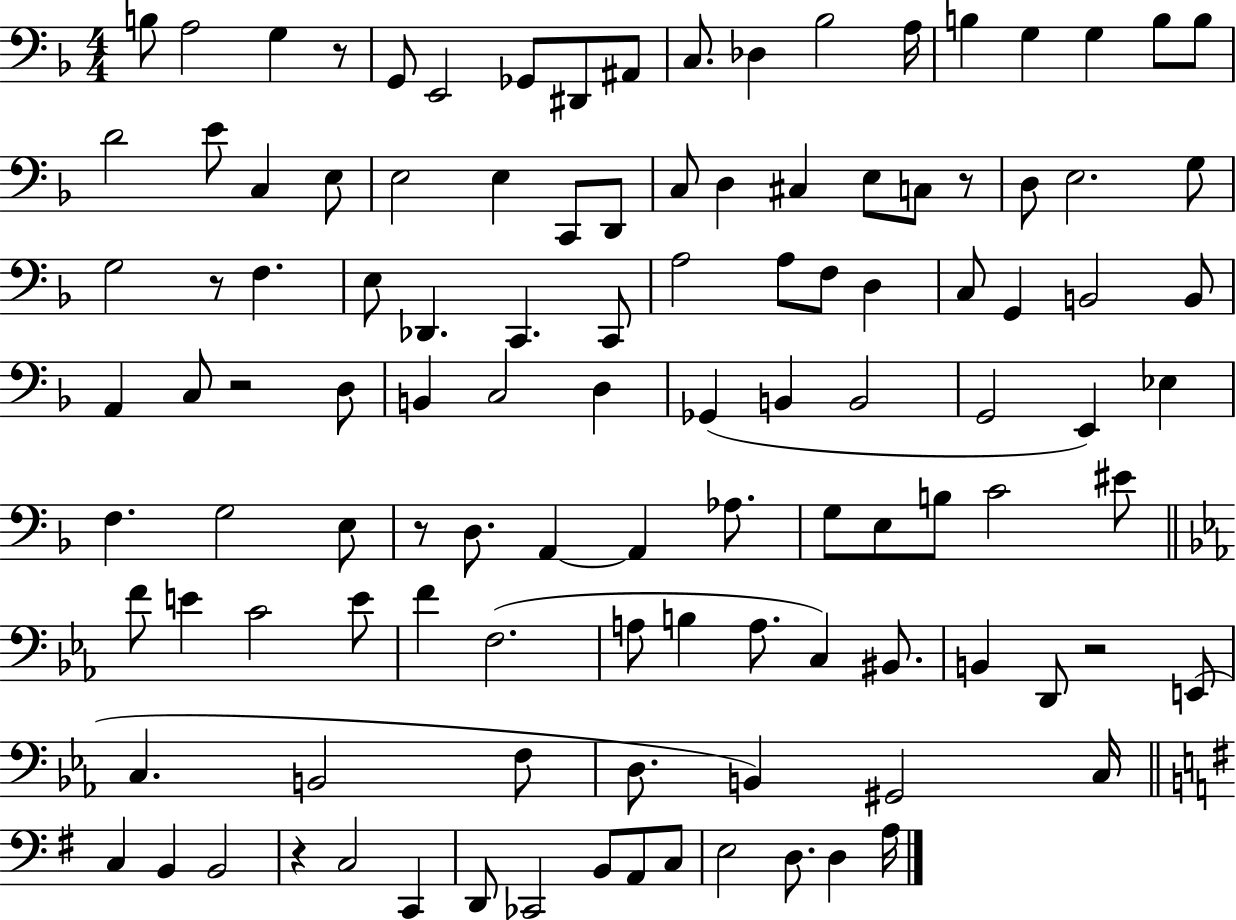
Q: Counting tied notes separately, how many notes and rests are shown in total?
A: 113